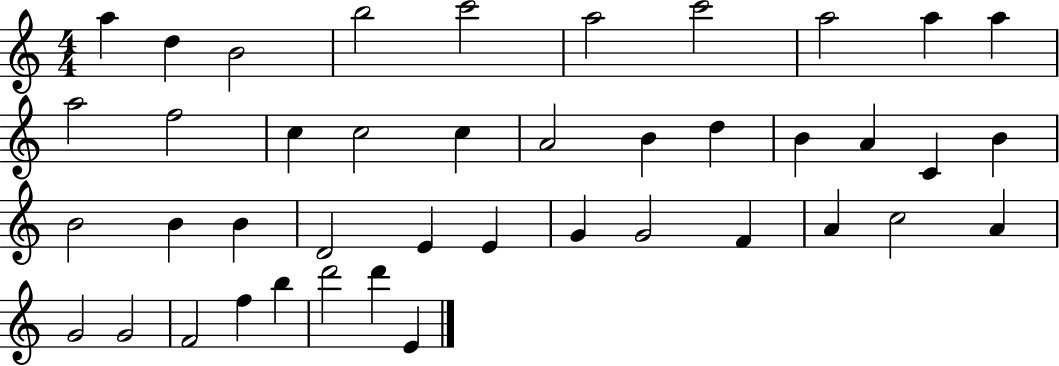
X:1
T:
M:4/4
L:1/8
K:C
a2 d2 B4 | b4 c'4 | a4 c'4 | a4 a2 a2 |
a4 f4 | c2 c4 c2 | A4 B2 d2 | B2 A2 C2 B2 |
B4 B2 B2 | D4 E2 E2 | G2 G4 F2 | A2 c4 A2 |
G4 G4 | F4 f2 b2 | d'4 d'2 E2 |]